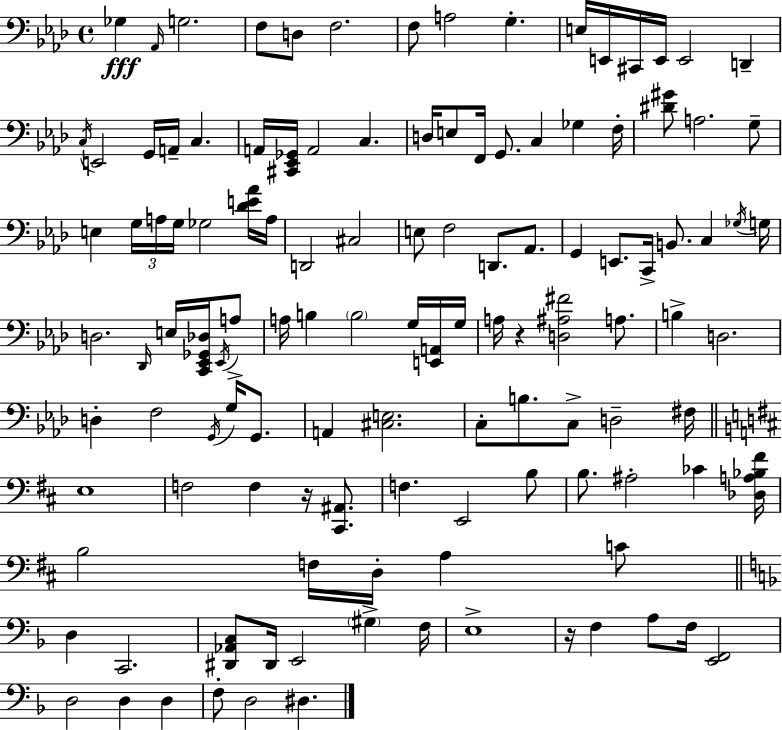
{
  \clef bass
  \time 4/4
  \defaultTimeSignature
  \key f \minor
  ges4\fff \grace { aes,16 } g2. | f8 d8 f2. | f8 a2 g4.-. | e16 e,16 cis,16 e,16 e,2 d,4-- | \break \acciaccatura { c16 } e,2 g,16 a,16-- c4. | a,16 <cis, ees, ges,>16 a,2 c4. | d16 e8 f,16 g,8. c4 ges4 f16-. | <dis' gis'>8 a2. g8-- | \break e4 \tuplet 3/2 { g16 a16 g16 } ges2 <des' e' aes'>16 a16 | d,2 cis2 | e8 f2 d,8. aes,8. | g,4 e,8. c,16-> b,8. c4 \acciaccatura { ges16 } g16 | \break d2. \grace { des,16 } e16 <c, ees, ges, des>16 \acciaccatura { ees,16 } a8-> | a16 b4 \parenthesize b2 g16 <e, a,>16 g16 | a16 r4 <d ais fis'>2 a8. | b4-> d2. | \break d4-. f2 \acciaccatura { g,16 } g16 g,8. | a,4 <cis e>2. | c8-. b8. c8-> d2-- fis16 | \bar "||" \break \key b \minor e1 | f2 f4 r16 <cis, ais,>8. | f4. e,2 b8 | b8. ais2-. ces'4 <des a bes fis'>16 | \break b2 f16 d16-. a4 c'8 | \bar "||" \break \key f \major d4 c,2. | <dis, aes, c>8 dis,16 e,2 \parenthesize gis4-> f16 | e1-> | r16 f4 a8 f16 <e, f,>2 | \break d2 d4 d4 | f8-. d2 dis4. | \bar "|."
}